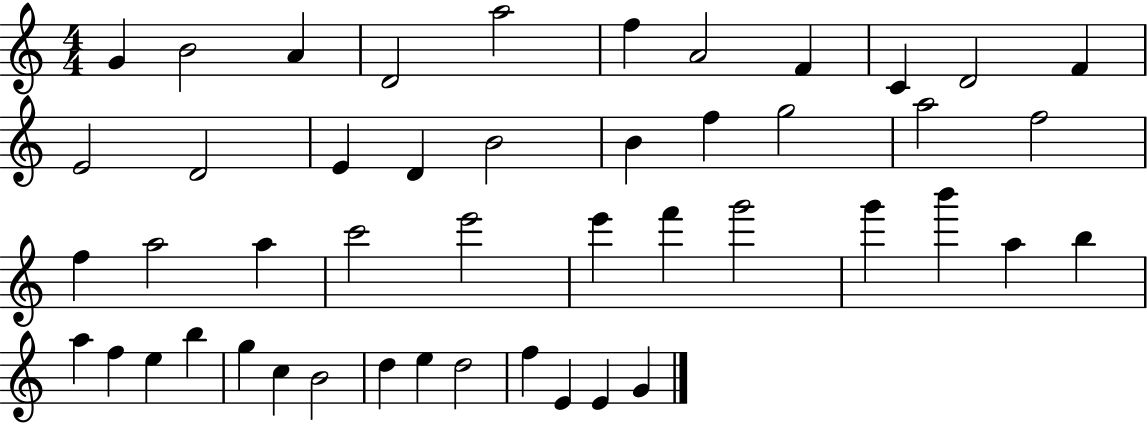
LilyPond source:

{
  \clef treble
  \numericTimeSignature
  \time 4/4
  \key c \major
  g'4 b'2 a'4 | d'2 a''2 | f''4 a'2 f'4 | c'4 d'2 f'4 | \break e'2 d'2 | e'4 d'4 b'2 | b'4 f''4 g''2 | a''2 f''2 | \break f''4 a''2 a''4 | c'''2 e'''2 | e'''4 f'''4 g'''2 | g'''4 b'''4 a''4 b''4 | \break a''4 f''4 e''4 b''4 | g''4 c''4 b'2 | d''4 e''4 d''2 | f''4 e'4 e'4 g'4 | \break \bar "|."
}